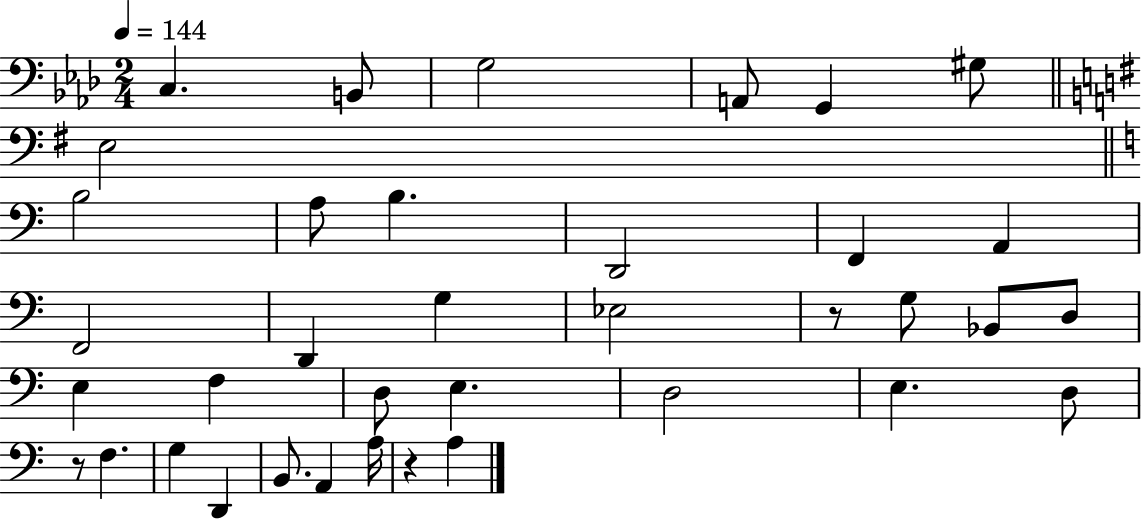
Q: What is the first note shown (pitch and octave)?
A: C3